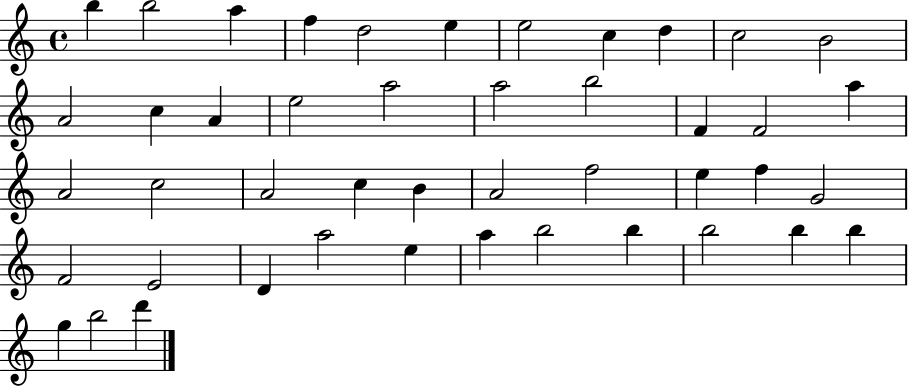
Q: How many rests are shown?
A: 0